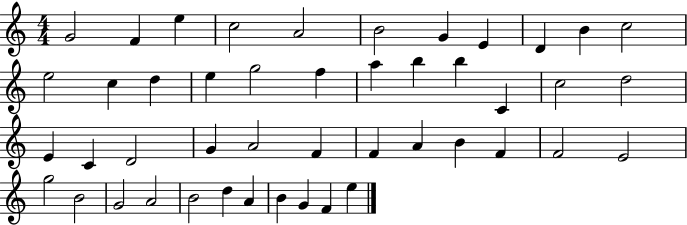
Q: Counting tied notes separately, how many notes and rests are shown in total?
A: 46